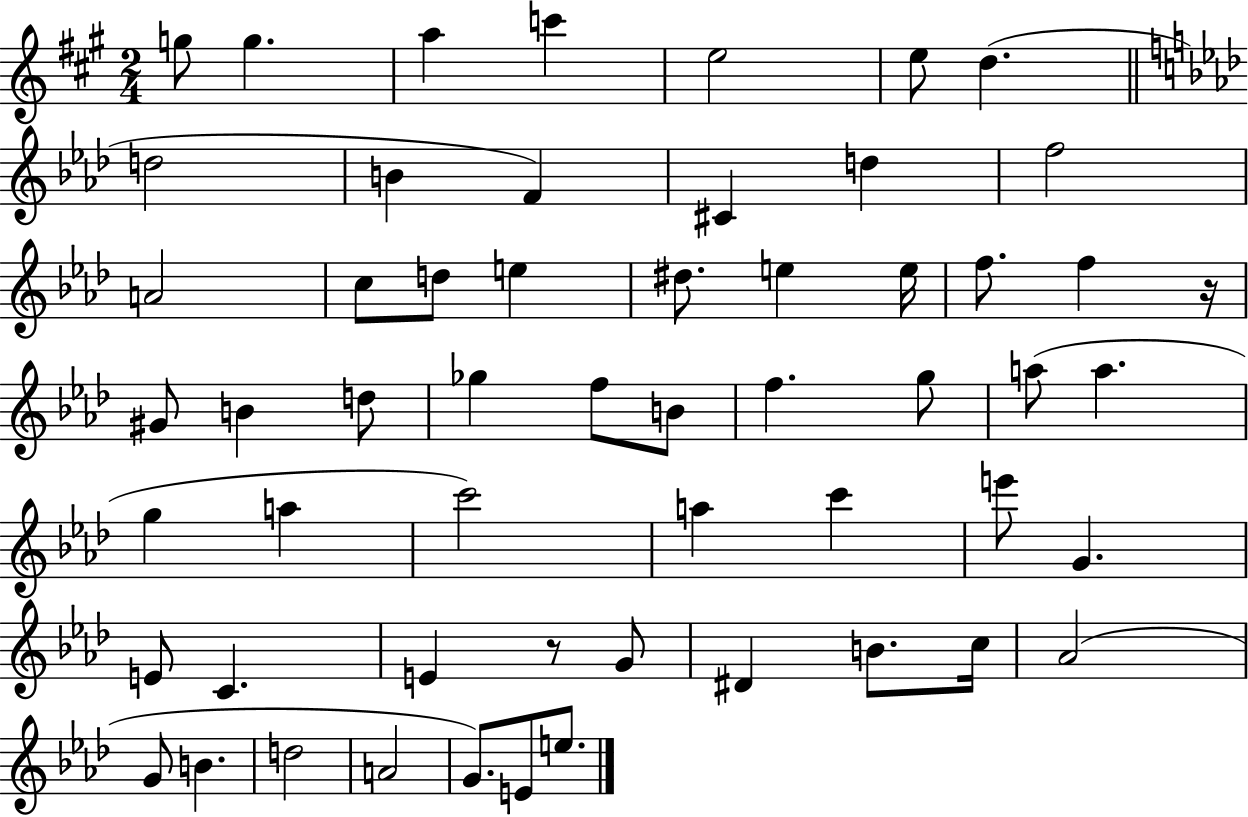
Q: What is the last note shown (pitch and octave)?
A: E5